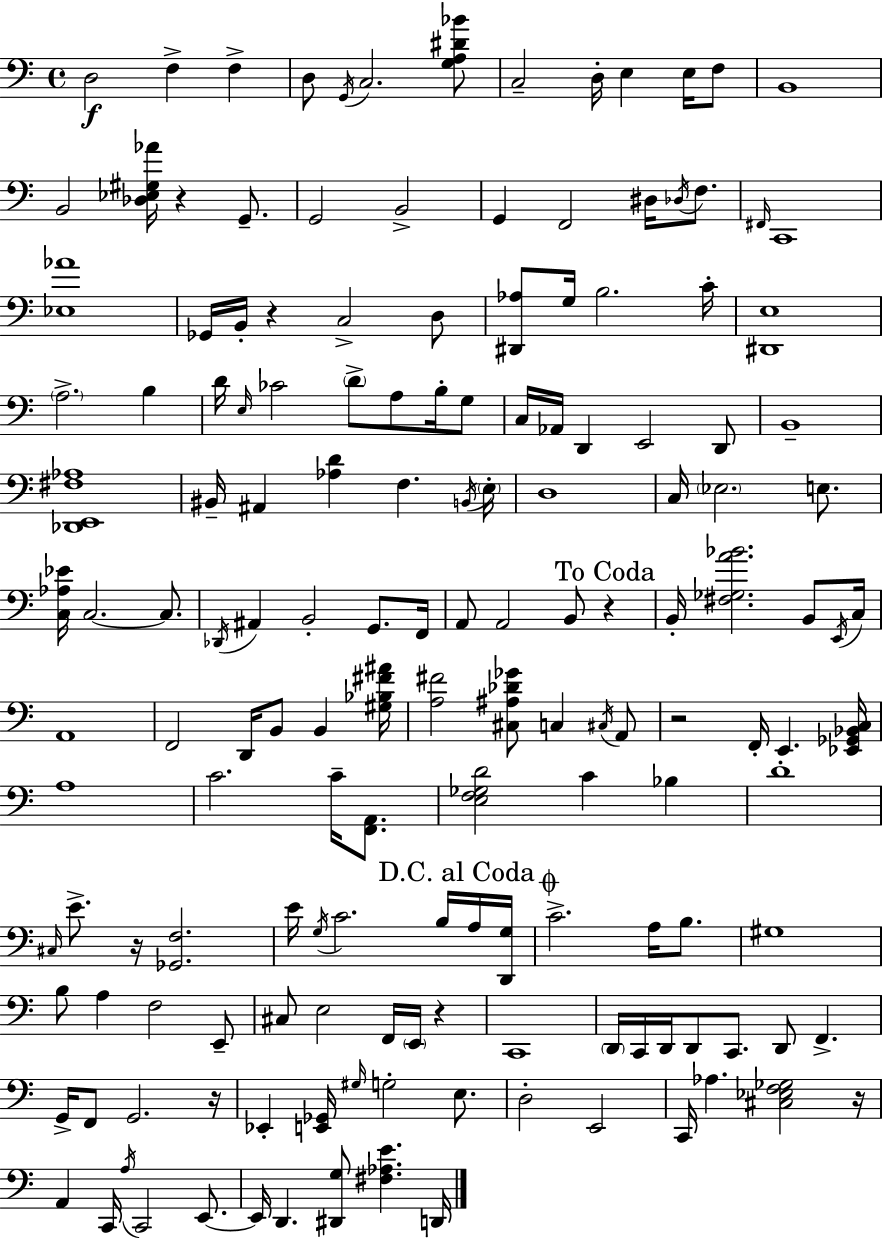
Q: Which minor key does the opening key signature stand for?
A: A minor